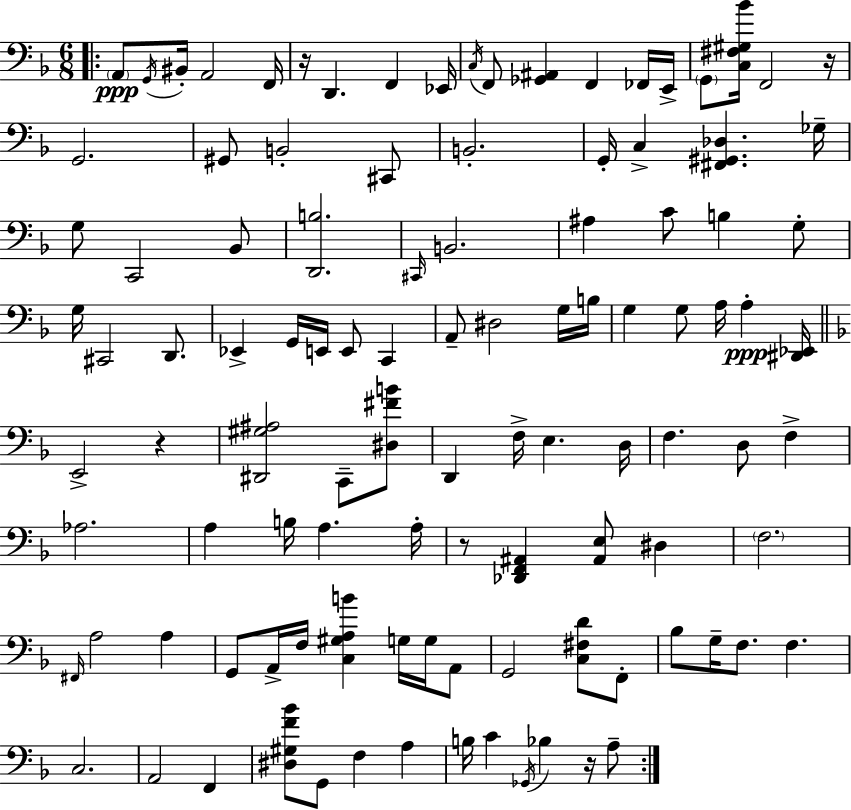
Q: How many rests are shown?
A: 5